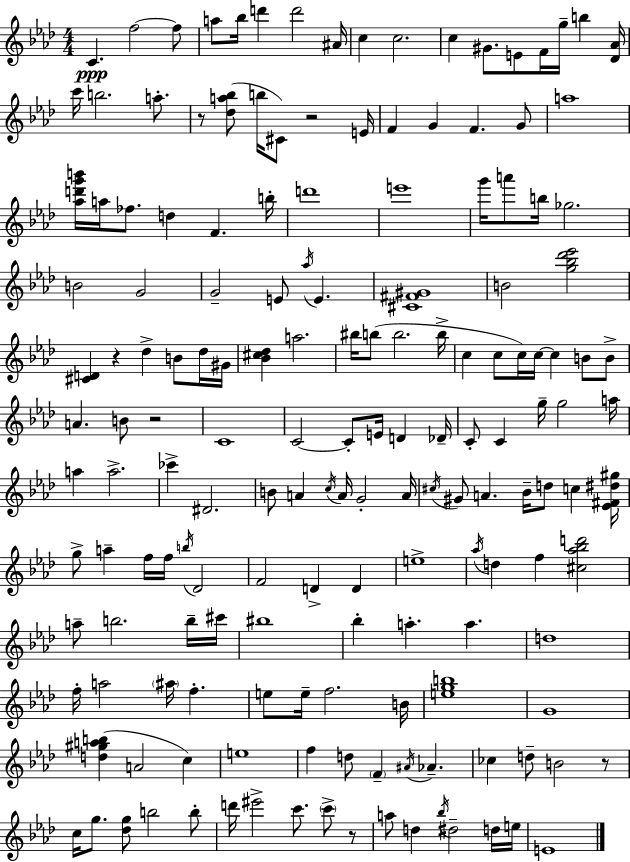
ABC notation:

X:1
T:
M:4/4
L:1/8
K:Fm
!ppp!C3 f4- f | =a b/2 =d'2 =d'4 ^A/2 | c2 c6 | c2 ^G3/2 =E F/2 !tenuto!=g/2 =b2 [DA]/2 |
c'/2 =b6 .=a3/2 | z ([d=ab] =b/2 ^C) z4 =E/2 | F2 G2 F3 G | =a8 |
[a=d'g'=b']/2 =a/2 _f3/2 =d2 =F3 .=b/2 | =d'8 | =e'8 | g'/2 =a' =b/2 _g6 |
=B4 G4 | !tenuto!G4 =E {/a/2} =E3 | [^C^F^G]8 | =B4 [g_bd'e']4 |
[^C=D]2 z2 !accent!_d2 =B _d/2 ^G/2 | [B^cd]2 =a6 | ^b/2 (=b =b6 !accent!=b/2 | c2 c c/2) c/2- c2 =B !accent!=B |
=A3 =B z4 | C8 | C4- .C =E/2 =D2 !tenuto!_D/2 | .C C2 !tenuto!g/2 g4 =a/2 |
=a2 !accent!=a6 | !accent!_c'2 ^D6 | =B =A2 {/c/2} =A/2 .G4 =A/2 | {/^c/2} ^G =A3 !tenuto!B/2 =d =c2 [E^F^d^g]/2 |
!accent!g !tenuto!=a2 f/2 f/2 {/=b/2} D4 | F4 !accent!=D2 =D2 | !accent!=e8 | {/a/2} =d2 f2 [^cab=d']4 |
!tenuto!=a =b6 !tenuto!=b/2 ^c'/2 | ^b8 | .b2 .=a3 =a3 | =d8 |
.f/2 =a4 ^a/2 .f3 | =e !tenuto!=e/2 f6 =B/2 | [=eg=b]8 | G8 |
([=d^g=a=b]2 =A4 c2) | =e8 | f2 =d !tenuto!F2 {/^A/2} !tenuto!_A3 | _c2 !tenuto!=d =B4 z |
c/2 g3/2 [dg] =b4 .=b | =d'/2 !accent!^e'4 c'3/2 !accent!c' z | =a =d2 {/b/2} !tenuto!^d4 =d/2 =e/2 | =E8 |]